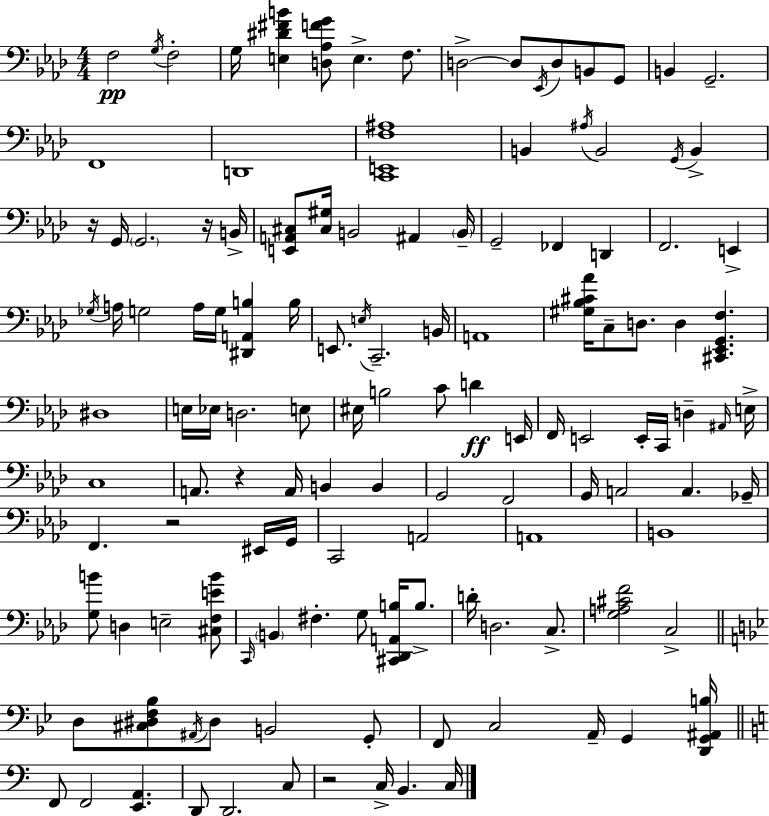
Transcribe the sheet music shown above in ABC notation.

X:1
T:
M:4/4
L:1/8
K:Fm clef=bass
!pp!F,4 {/G,/2} .F,4 | G,/2 [=E,^D^F=B]2 [=D,A,=FG] !accent!=E,3 =F,3/2 | !accent!=D,4- =D, {/E,,/2} =D, =B,, G,, | =B,,2 !tenuto!G,,6 |
F,,8 | =D,,8 | [C,,=E,,F,^A,]8 | =B,,2 {/^A,/2} =B,,4 {/G,,/2} !accent!=B,,2 |
z/2 G,,/2 G,,6 z/2 !accent!=B,,/2 | [=E,,=A,,^C,] [^C,^G,]/2 =B,,4 ^A,,2 !tenuto!=B,,/2 | !tenuto!G,,4 _F,,2 =D,,2 | F,,6 !accent!=E,,2 |
{/_G,/2} =A,/2 =G,4 =A,/2 =G,/2 [^D,,=A,,=B,]2 =B,/2 | =E,,3/2 {/=E,/2} !tenuto!C,,6 =B,,/2 | =A,,8 | [^G,B,^CA]/2 !tenuto!=C, =D,3/2 =D,2 [^C,,E,,=G,,F,]3 |
^D,8 | =E,/2 _E,/2 =D,6 =E, | ^E,/2 =B,4 C !ff!=D2 =E,,/2 | F,,/2 =E,,4 .=E,,/2 C,,/2 !tenuto!=D,2 {^A,,/2} !accent!=E,/2 |
C,8 | =A,,3/2 z2 =A,,/2 =B,,2 =B,,2 | G,,4 F,,4 | G,,/2 =A,,4 =A,,3 !tenuto!_G,,/2 |
F,,3 z4 ^E,,/2 G,,/2 | C,,4 =A,,4 | =A,,8 | =B,,8 |
[G,=B] =D,2 !tenuto!=E,4 [^C,F,=E=B] | {C,,/2} =B,,2 .^F,3 G, [^C,,D,,=A,,=B,]/2 !accent!=B,3/2 | .=D/2 =D,6 !accent!C,3/2 | [G,=A,^CF]4 !accent!=C,4 ||
K:Bb clef=bass
D, [^C,^D,F,B,] {/^A,,/2} ^D, =B,,4 .G,, | F,, C,4 !tenuto!A,,/2 G,,2 [D,,G,,^A,,=B,]/2 ||
K:Am clef=bass
F,, F,,4 [E,,A,,]3 | D,, D,,6 C, | z4 !accent!C,/2 B,,3 C,/2 |]